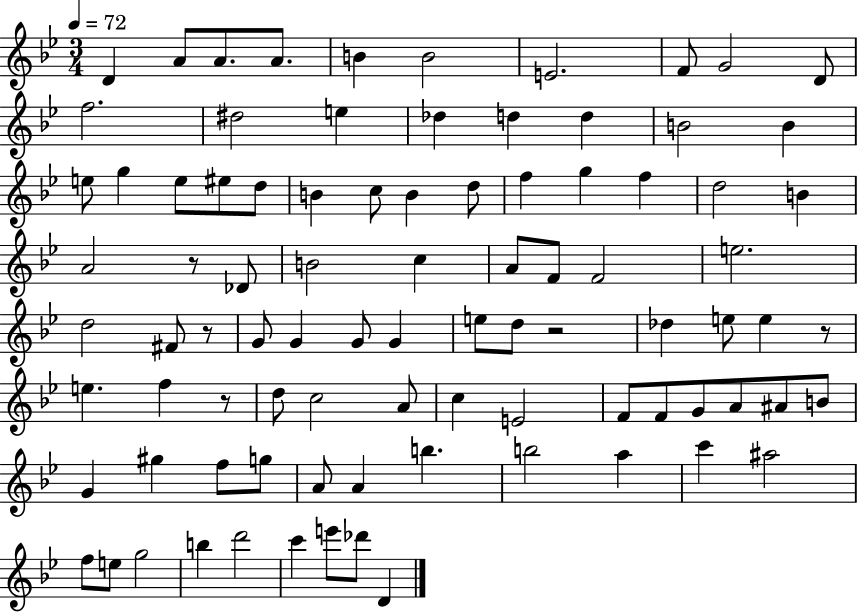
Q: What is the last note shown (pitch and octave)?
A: D4